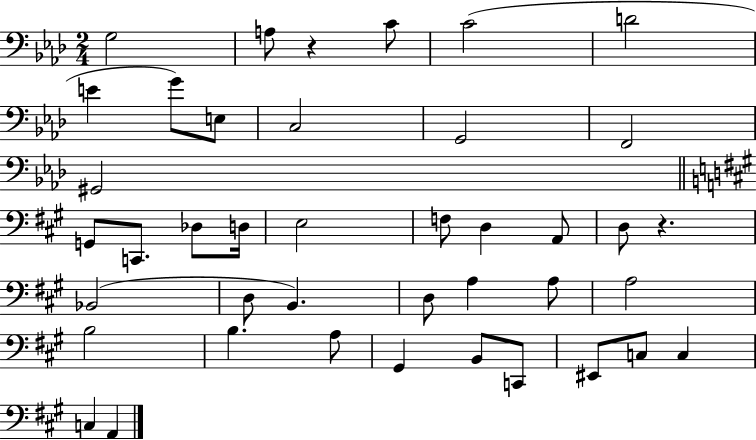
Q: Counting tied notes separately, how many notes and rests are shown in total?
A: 41